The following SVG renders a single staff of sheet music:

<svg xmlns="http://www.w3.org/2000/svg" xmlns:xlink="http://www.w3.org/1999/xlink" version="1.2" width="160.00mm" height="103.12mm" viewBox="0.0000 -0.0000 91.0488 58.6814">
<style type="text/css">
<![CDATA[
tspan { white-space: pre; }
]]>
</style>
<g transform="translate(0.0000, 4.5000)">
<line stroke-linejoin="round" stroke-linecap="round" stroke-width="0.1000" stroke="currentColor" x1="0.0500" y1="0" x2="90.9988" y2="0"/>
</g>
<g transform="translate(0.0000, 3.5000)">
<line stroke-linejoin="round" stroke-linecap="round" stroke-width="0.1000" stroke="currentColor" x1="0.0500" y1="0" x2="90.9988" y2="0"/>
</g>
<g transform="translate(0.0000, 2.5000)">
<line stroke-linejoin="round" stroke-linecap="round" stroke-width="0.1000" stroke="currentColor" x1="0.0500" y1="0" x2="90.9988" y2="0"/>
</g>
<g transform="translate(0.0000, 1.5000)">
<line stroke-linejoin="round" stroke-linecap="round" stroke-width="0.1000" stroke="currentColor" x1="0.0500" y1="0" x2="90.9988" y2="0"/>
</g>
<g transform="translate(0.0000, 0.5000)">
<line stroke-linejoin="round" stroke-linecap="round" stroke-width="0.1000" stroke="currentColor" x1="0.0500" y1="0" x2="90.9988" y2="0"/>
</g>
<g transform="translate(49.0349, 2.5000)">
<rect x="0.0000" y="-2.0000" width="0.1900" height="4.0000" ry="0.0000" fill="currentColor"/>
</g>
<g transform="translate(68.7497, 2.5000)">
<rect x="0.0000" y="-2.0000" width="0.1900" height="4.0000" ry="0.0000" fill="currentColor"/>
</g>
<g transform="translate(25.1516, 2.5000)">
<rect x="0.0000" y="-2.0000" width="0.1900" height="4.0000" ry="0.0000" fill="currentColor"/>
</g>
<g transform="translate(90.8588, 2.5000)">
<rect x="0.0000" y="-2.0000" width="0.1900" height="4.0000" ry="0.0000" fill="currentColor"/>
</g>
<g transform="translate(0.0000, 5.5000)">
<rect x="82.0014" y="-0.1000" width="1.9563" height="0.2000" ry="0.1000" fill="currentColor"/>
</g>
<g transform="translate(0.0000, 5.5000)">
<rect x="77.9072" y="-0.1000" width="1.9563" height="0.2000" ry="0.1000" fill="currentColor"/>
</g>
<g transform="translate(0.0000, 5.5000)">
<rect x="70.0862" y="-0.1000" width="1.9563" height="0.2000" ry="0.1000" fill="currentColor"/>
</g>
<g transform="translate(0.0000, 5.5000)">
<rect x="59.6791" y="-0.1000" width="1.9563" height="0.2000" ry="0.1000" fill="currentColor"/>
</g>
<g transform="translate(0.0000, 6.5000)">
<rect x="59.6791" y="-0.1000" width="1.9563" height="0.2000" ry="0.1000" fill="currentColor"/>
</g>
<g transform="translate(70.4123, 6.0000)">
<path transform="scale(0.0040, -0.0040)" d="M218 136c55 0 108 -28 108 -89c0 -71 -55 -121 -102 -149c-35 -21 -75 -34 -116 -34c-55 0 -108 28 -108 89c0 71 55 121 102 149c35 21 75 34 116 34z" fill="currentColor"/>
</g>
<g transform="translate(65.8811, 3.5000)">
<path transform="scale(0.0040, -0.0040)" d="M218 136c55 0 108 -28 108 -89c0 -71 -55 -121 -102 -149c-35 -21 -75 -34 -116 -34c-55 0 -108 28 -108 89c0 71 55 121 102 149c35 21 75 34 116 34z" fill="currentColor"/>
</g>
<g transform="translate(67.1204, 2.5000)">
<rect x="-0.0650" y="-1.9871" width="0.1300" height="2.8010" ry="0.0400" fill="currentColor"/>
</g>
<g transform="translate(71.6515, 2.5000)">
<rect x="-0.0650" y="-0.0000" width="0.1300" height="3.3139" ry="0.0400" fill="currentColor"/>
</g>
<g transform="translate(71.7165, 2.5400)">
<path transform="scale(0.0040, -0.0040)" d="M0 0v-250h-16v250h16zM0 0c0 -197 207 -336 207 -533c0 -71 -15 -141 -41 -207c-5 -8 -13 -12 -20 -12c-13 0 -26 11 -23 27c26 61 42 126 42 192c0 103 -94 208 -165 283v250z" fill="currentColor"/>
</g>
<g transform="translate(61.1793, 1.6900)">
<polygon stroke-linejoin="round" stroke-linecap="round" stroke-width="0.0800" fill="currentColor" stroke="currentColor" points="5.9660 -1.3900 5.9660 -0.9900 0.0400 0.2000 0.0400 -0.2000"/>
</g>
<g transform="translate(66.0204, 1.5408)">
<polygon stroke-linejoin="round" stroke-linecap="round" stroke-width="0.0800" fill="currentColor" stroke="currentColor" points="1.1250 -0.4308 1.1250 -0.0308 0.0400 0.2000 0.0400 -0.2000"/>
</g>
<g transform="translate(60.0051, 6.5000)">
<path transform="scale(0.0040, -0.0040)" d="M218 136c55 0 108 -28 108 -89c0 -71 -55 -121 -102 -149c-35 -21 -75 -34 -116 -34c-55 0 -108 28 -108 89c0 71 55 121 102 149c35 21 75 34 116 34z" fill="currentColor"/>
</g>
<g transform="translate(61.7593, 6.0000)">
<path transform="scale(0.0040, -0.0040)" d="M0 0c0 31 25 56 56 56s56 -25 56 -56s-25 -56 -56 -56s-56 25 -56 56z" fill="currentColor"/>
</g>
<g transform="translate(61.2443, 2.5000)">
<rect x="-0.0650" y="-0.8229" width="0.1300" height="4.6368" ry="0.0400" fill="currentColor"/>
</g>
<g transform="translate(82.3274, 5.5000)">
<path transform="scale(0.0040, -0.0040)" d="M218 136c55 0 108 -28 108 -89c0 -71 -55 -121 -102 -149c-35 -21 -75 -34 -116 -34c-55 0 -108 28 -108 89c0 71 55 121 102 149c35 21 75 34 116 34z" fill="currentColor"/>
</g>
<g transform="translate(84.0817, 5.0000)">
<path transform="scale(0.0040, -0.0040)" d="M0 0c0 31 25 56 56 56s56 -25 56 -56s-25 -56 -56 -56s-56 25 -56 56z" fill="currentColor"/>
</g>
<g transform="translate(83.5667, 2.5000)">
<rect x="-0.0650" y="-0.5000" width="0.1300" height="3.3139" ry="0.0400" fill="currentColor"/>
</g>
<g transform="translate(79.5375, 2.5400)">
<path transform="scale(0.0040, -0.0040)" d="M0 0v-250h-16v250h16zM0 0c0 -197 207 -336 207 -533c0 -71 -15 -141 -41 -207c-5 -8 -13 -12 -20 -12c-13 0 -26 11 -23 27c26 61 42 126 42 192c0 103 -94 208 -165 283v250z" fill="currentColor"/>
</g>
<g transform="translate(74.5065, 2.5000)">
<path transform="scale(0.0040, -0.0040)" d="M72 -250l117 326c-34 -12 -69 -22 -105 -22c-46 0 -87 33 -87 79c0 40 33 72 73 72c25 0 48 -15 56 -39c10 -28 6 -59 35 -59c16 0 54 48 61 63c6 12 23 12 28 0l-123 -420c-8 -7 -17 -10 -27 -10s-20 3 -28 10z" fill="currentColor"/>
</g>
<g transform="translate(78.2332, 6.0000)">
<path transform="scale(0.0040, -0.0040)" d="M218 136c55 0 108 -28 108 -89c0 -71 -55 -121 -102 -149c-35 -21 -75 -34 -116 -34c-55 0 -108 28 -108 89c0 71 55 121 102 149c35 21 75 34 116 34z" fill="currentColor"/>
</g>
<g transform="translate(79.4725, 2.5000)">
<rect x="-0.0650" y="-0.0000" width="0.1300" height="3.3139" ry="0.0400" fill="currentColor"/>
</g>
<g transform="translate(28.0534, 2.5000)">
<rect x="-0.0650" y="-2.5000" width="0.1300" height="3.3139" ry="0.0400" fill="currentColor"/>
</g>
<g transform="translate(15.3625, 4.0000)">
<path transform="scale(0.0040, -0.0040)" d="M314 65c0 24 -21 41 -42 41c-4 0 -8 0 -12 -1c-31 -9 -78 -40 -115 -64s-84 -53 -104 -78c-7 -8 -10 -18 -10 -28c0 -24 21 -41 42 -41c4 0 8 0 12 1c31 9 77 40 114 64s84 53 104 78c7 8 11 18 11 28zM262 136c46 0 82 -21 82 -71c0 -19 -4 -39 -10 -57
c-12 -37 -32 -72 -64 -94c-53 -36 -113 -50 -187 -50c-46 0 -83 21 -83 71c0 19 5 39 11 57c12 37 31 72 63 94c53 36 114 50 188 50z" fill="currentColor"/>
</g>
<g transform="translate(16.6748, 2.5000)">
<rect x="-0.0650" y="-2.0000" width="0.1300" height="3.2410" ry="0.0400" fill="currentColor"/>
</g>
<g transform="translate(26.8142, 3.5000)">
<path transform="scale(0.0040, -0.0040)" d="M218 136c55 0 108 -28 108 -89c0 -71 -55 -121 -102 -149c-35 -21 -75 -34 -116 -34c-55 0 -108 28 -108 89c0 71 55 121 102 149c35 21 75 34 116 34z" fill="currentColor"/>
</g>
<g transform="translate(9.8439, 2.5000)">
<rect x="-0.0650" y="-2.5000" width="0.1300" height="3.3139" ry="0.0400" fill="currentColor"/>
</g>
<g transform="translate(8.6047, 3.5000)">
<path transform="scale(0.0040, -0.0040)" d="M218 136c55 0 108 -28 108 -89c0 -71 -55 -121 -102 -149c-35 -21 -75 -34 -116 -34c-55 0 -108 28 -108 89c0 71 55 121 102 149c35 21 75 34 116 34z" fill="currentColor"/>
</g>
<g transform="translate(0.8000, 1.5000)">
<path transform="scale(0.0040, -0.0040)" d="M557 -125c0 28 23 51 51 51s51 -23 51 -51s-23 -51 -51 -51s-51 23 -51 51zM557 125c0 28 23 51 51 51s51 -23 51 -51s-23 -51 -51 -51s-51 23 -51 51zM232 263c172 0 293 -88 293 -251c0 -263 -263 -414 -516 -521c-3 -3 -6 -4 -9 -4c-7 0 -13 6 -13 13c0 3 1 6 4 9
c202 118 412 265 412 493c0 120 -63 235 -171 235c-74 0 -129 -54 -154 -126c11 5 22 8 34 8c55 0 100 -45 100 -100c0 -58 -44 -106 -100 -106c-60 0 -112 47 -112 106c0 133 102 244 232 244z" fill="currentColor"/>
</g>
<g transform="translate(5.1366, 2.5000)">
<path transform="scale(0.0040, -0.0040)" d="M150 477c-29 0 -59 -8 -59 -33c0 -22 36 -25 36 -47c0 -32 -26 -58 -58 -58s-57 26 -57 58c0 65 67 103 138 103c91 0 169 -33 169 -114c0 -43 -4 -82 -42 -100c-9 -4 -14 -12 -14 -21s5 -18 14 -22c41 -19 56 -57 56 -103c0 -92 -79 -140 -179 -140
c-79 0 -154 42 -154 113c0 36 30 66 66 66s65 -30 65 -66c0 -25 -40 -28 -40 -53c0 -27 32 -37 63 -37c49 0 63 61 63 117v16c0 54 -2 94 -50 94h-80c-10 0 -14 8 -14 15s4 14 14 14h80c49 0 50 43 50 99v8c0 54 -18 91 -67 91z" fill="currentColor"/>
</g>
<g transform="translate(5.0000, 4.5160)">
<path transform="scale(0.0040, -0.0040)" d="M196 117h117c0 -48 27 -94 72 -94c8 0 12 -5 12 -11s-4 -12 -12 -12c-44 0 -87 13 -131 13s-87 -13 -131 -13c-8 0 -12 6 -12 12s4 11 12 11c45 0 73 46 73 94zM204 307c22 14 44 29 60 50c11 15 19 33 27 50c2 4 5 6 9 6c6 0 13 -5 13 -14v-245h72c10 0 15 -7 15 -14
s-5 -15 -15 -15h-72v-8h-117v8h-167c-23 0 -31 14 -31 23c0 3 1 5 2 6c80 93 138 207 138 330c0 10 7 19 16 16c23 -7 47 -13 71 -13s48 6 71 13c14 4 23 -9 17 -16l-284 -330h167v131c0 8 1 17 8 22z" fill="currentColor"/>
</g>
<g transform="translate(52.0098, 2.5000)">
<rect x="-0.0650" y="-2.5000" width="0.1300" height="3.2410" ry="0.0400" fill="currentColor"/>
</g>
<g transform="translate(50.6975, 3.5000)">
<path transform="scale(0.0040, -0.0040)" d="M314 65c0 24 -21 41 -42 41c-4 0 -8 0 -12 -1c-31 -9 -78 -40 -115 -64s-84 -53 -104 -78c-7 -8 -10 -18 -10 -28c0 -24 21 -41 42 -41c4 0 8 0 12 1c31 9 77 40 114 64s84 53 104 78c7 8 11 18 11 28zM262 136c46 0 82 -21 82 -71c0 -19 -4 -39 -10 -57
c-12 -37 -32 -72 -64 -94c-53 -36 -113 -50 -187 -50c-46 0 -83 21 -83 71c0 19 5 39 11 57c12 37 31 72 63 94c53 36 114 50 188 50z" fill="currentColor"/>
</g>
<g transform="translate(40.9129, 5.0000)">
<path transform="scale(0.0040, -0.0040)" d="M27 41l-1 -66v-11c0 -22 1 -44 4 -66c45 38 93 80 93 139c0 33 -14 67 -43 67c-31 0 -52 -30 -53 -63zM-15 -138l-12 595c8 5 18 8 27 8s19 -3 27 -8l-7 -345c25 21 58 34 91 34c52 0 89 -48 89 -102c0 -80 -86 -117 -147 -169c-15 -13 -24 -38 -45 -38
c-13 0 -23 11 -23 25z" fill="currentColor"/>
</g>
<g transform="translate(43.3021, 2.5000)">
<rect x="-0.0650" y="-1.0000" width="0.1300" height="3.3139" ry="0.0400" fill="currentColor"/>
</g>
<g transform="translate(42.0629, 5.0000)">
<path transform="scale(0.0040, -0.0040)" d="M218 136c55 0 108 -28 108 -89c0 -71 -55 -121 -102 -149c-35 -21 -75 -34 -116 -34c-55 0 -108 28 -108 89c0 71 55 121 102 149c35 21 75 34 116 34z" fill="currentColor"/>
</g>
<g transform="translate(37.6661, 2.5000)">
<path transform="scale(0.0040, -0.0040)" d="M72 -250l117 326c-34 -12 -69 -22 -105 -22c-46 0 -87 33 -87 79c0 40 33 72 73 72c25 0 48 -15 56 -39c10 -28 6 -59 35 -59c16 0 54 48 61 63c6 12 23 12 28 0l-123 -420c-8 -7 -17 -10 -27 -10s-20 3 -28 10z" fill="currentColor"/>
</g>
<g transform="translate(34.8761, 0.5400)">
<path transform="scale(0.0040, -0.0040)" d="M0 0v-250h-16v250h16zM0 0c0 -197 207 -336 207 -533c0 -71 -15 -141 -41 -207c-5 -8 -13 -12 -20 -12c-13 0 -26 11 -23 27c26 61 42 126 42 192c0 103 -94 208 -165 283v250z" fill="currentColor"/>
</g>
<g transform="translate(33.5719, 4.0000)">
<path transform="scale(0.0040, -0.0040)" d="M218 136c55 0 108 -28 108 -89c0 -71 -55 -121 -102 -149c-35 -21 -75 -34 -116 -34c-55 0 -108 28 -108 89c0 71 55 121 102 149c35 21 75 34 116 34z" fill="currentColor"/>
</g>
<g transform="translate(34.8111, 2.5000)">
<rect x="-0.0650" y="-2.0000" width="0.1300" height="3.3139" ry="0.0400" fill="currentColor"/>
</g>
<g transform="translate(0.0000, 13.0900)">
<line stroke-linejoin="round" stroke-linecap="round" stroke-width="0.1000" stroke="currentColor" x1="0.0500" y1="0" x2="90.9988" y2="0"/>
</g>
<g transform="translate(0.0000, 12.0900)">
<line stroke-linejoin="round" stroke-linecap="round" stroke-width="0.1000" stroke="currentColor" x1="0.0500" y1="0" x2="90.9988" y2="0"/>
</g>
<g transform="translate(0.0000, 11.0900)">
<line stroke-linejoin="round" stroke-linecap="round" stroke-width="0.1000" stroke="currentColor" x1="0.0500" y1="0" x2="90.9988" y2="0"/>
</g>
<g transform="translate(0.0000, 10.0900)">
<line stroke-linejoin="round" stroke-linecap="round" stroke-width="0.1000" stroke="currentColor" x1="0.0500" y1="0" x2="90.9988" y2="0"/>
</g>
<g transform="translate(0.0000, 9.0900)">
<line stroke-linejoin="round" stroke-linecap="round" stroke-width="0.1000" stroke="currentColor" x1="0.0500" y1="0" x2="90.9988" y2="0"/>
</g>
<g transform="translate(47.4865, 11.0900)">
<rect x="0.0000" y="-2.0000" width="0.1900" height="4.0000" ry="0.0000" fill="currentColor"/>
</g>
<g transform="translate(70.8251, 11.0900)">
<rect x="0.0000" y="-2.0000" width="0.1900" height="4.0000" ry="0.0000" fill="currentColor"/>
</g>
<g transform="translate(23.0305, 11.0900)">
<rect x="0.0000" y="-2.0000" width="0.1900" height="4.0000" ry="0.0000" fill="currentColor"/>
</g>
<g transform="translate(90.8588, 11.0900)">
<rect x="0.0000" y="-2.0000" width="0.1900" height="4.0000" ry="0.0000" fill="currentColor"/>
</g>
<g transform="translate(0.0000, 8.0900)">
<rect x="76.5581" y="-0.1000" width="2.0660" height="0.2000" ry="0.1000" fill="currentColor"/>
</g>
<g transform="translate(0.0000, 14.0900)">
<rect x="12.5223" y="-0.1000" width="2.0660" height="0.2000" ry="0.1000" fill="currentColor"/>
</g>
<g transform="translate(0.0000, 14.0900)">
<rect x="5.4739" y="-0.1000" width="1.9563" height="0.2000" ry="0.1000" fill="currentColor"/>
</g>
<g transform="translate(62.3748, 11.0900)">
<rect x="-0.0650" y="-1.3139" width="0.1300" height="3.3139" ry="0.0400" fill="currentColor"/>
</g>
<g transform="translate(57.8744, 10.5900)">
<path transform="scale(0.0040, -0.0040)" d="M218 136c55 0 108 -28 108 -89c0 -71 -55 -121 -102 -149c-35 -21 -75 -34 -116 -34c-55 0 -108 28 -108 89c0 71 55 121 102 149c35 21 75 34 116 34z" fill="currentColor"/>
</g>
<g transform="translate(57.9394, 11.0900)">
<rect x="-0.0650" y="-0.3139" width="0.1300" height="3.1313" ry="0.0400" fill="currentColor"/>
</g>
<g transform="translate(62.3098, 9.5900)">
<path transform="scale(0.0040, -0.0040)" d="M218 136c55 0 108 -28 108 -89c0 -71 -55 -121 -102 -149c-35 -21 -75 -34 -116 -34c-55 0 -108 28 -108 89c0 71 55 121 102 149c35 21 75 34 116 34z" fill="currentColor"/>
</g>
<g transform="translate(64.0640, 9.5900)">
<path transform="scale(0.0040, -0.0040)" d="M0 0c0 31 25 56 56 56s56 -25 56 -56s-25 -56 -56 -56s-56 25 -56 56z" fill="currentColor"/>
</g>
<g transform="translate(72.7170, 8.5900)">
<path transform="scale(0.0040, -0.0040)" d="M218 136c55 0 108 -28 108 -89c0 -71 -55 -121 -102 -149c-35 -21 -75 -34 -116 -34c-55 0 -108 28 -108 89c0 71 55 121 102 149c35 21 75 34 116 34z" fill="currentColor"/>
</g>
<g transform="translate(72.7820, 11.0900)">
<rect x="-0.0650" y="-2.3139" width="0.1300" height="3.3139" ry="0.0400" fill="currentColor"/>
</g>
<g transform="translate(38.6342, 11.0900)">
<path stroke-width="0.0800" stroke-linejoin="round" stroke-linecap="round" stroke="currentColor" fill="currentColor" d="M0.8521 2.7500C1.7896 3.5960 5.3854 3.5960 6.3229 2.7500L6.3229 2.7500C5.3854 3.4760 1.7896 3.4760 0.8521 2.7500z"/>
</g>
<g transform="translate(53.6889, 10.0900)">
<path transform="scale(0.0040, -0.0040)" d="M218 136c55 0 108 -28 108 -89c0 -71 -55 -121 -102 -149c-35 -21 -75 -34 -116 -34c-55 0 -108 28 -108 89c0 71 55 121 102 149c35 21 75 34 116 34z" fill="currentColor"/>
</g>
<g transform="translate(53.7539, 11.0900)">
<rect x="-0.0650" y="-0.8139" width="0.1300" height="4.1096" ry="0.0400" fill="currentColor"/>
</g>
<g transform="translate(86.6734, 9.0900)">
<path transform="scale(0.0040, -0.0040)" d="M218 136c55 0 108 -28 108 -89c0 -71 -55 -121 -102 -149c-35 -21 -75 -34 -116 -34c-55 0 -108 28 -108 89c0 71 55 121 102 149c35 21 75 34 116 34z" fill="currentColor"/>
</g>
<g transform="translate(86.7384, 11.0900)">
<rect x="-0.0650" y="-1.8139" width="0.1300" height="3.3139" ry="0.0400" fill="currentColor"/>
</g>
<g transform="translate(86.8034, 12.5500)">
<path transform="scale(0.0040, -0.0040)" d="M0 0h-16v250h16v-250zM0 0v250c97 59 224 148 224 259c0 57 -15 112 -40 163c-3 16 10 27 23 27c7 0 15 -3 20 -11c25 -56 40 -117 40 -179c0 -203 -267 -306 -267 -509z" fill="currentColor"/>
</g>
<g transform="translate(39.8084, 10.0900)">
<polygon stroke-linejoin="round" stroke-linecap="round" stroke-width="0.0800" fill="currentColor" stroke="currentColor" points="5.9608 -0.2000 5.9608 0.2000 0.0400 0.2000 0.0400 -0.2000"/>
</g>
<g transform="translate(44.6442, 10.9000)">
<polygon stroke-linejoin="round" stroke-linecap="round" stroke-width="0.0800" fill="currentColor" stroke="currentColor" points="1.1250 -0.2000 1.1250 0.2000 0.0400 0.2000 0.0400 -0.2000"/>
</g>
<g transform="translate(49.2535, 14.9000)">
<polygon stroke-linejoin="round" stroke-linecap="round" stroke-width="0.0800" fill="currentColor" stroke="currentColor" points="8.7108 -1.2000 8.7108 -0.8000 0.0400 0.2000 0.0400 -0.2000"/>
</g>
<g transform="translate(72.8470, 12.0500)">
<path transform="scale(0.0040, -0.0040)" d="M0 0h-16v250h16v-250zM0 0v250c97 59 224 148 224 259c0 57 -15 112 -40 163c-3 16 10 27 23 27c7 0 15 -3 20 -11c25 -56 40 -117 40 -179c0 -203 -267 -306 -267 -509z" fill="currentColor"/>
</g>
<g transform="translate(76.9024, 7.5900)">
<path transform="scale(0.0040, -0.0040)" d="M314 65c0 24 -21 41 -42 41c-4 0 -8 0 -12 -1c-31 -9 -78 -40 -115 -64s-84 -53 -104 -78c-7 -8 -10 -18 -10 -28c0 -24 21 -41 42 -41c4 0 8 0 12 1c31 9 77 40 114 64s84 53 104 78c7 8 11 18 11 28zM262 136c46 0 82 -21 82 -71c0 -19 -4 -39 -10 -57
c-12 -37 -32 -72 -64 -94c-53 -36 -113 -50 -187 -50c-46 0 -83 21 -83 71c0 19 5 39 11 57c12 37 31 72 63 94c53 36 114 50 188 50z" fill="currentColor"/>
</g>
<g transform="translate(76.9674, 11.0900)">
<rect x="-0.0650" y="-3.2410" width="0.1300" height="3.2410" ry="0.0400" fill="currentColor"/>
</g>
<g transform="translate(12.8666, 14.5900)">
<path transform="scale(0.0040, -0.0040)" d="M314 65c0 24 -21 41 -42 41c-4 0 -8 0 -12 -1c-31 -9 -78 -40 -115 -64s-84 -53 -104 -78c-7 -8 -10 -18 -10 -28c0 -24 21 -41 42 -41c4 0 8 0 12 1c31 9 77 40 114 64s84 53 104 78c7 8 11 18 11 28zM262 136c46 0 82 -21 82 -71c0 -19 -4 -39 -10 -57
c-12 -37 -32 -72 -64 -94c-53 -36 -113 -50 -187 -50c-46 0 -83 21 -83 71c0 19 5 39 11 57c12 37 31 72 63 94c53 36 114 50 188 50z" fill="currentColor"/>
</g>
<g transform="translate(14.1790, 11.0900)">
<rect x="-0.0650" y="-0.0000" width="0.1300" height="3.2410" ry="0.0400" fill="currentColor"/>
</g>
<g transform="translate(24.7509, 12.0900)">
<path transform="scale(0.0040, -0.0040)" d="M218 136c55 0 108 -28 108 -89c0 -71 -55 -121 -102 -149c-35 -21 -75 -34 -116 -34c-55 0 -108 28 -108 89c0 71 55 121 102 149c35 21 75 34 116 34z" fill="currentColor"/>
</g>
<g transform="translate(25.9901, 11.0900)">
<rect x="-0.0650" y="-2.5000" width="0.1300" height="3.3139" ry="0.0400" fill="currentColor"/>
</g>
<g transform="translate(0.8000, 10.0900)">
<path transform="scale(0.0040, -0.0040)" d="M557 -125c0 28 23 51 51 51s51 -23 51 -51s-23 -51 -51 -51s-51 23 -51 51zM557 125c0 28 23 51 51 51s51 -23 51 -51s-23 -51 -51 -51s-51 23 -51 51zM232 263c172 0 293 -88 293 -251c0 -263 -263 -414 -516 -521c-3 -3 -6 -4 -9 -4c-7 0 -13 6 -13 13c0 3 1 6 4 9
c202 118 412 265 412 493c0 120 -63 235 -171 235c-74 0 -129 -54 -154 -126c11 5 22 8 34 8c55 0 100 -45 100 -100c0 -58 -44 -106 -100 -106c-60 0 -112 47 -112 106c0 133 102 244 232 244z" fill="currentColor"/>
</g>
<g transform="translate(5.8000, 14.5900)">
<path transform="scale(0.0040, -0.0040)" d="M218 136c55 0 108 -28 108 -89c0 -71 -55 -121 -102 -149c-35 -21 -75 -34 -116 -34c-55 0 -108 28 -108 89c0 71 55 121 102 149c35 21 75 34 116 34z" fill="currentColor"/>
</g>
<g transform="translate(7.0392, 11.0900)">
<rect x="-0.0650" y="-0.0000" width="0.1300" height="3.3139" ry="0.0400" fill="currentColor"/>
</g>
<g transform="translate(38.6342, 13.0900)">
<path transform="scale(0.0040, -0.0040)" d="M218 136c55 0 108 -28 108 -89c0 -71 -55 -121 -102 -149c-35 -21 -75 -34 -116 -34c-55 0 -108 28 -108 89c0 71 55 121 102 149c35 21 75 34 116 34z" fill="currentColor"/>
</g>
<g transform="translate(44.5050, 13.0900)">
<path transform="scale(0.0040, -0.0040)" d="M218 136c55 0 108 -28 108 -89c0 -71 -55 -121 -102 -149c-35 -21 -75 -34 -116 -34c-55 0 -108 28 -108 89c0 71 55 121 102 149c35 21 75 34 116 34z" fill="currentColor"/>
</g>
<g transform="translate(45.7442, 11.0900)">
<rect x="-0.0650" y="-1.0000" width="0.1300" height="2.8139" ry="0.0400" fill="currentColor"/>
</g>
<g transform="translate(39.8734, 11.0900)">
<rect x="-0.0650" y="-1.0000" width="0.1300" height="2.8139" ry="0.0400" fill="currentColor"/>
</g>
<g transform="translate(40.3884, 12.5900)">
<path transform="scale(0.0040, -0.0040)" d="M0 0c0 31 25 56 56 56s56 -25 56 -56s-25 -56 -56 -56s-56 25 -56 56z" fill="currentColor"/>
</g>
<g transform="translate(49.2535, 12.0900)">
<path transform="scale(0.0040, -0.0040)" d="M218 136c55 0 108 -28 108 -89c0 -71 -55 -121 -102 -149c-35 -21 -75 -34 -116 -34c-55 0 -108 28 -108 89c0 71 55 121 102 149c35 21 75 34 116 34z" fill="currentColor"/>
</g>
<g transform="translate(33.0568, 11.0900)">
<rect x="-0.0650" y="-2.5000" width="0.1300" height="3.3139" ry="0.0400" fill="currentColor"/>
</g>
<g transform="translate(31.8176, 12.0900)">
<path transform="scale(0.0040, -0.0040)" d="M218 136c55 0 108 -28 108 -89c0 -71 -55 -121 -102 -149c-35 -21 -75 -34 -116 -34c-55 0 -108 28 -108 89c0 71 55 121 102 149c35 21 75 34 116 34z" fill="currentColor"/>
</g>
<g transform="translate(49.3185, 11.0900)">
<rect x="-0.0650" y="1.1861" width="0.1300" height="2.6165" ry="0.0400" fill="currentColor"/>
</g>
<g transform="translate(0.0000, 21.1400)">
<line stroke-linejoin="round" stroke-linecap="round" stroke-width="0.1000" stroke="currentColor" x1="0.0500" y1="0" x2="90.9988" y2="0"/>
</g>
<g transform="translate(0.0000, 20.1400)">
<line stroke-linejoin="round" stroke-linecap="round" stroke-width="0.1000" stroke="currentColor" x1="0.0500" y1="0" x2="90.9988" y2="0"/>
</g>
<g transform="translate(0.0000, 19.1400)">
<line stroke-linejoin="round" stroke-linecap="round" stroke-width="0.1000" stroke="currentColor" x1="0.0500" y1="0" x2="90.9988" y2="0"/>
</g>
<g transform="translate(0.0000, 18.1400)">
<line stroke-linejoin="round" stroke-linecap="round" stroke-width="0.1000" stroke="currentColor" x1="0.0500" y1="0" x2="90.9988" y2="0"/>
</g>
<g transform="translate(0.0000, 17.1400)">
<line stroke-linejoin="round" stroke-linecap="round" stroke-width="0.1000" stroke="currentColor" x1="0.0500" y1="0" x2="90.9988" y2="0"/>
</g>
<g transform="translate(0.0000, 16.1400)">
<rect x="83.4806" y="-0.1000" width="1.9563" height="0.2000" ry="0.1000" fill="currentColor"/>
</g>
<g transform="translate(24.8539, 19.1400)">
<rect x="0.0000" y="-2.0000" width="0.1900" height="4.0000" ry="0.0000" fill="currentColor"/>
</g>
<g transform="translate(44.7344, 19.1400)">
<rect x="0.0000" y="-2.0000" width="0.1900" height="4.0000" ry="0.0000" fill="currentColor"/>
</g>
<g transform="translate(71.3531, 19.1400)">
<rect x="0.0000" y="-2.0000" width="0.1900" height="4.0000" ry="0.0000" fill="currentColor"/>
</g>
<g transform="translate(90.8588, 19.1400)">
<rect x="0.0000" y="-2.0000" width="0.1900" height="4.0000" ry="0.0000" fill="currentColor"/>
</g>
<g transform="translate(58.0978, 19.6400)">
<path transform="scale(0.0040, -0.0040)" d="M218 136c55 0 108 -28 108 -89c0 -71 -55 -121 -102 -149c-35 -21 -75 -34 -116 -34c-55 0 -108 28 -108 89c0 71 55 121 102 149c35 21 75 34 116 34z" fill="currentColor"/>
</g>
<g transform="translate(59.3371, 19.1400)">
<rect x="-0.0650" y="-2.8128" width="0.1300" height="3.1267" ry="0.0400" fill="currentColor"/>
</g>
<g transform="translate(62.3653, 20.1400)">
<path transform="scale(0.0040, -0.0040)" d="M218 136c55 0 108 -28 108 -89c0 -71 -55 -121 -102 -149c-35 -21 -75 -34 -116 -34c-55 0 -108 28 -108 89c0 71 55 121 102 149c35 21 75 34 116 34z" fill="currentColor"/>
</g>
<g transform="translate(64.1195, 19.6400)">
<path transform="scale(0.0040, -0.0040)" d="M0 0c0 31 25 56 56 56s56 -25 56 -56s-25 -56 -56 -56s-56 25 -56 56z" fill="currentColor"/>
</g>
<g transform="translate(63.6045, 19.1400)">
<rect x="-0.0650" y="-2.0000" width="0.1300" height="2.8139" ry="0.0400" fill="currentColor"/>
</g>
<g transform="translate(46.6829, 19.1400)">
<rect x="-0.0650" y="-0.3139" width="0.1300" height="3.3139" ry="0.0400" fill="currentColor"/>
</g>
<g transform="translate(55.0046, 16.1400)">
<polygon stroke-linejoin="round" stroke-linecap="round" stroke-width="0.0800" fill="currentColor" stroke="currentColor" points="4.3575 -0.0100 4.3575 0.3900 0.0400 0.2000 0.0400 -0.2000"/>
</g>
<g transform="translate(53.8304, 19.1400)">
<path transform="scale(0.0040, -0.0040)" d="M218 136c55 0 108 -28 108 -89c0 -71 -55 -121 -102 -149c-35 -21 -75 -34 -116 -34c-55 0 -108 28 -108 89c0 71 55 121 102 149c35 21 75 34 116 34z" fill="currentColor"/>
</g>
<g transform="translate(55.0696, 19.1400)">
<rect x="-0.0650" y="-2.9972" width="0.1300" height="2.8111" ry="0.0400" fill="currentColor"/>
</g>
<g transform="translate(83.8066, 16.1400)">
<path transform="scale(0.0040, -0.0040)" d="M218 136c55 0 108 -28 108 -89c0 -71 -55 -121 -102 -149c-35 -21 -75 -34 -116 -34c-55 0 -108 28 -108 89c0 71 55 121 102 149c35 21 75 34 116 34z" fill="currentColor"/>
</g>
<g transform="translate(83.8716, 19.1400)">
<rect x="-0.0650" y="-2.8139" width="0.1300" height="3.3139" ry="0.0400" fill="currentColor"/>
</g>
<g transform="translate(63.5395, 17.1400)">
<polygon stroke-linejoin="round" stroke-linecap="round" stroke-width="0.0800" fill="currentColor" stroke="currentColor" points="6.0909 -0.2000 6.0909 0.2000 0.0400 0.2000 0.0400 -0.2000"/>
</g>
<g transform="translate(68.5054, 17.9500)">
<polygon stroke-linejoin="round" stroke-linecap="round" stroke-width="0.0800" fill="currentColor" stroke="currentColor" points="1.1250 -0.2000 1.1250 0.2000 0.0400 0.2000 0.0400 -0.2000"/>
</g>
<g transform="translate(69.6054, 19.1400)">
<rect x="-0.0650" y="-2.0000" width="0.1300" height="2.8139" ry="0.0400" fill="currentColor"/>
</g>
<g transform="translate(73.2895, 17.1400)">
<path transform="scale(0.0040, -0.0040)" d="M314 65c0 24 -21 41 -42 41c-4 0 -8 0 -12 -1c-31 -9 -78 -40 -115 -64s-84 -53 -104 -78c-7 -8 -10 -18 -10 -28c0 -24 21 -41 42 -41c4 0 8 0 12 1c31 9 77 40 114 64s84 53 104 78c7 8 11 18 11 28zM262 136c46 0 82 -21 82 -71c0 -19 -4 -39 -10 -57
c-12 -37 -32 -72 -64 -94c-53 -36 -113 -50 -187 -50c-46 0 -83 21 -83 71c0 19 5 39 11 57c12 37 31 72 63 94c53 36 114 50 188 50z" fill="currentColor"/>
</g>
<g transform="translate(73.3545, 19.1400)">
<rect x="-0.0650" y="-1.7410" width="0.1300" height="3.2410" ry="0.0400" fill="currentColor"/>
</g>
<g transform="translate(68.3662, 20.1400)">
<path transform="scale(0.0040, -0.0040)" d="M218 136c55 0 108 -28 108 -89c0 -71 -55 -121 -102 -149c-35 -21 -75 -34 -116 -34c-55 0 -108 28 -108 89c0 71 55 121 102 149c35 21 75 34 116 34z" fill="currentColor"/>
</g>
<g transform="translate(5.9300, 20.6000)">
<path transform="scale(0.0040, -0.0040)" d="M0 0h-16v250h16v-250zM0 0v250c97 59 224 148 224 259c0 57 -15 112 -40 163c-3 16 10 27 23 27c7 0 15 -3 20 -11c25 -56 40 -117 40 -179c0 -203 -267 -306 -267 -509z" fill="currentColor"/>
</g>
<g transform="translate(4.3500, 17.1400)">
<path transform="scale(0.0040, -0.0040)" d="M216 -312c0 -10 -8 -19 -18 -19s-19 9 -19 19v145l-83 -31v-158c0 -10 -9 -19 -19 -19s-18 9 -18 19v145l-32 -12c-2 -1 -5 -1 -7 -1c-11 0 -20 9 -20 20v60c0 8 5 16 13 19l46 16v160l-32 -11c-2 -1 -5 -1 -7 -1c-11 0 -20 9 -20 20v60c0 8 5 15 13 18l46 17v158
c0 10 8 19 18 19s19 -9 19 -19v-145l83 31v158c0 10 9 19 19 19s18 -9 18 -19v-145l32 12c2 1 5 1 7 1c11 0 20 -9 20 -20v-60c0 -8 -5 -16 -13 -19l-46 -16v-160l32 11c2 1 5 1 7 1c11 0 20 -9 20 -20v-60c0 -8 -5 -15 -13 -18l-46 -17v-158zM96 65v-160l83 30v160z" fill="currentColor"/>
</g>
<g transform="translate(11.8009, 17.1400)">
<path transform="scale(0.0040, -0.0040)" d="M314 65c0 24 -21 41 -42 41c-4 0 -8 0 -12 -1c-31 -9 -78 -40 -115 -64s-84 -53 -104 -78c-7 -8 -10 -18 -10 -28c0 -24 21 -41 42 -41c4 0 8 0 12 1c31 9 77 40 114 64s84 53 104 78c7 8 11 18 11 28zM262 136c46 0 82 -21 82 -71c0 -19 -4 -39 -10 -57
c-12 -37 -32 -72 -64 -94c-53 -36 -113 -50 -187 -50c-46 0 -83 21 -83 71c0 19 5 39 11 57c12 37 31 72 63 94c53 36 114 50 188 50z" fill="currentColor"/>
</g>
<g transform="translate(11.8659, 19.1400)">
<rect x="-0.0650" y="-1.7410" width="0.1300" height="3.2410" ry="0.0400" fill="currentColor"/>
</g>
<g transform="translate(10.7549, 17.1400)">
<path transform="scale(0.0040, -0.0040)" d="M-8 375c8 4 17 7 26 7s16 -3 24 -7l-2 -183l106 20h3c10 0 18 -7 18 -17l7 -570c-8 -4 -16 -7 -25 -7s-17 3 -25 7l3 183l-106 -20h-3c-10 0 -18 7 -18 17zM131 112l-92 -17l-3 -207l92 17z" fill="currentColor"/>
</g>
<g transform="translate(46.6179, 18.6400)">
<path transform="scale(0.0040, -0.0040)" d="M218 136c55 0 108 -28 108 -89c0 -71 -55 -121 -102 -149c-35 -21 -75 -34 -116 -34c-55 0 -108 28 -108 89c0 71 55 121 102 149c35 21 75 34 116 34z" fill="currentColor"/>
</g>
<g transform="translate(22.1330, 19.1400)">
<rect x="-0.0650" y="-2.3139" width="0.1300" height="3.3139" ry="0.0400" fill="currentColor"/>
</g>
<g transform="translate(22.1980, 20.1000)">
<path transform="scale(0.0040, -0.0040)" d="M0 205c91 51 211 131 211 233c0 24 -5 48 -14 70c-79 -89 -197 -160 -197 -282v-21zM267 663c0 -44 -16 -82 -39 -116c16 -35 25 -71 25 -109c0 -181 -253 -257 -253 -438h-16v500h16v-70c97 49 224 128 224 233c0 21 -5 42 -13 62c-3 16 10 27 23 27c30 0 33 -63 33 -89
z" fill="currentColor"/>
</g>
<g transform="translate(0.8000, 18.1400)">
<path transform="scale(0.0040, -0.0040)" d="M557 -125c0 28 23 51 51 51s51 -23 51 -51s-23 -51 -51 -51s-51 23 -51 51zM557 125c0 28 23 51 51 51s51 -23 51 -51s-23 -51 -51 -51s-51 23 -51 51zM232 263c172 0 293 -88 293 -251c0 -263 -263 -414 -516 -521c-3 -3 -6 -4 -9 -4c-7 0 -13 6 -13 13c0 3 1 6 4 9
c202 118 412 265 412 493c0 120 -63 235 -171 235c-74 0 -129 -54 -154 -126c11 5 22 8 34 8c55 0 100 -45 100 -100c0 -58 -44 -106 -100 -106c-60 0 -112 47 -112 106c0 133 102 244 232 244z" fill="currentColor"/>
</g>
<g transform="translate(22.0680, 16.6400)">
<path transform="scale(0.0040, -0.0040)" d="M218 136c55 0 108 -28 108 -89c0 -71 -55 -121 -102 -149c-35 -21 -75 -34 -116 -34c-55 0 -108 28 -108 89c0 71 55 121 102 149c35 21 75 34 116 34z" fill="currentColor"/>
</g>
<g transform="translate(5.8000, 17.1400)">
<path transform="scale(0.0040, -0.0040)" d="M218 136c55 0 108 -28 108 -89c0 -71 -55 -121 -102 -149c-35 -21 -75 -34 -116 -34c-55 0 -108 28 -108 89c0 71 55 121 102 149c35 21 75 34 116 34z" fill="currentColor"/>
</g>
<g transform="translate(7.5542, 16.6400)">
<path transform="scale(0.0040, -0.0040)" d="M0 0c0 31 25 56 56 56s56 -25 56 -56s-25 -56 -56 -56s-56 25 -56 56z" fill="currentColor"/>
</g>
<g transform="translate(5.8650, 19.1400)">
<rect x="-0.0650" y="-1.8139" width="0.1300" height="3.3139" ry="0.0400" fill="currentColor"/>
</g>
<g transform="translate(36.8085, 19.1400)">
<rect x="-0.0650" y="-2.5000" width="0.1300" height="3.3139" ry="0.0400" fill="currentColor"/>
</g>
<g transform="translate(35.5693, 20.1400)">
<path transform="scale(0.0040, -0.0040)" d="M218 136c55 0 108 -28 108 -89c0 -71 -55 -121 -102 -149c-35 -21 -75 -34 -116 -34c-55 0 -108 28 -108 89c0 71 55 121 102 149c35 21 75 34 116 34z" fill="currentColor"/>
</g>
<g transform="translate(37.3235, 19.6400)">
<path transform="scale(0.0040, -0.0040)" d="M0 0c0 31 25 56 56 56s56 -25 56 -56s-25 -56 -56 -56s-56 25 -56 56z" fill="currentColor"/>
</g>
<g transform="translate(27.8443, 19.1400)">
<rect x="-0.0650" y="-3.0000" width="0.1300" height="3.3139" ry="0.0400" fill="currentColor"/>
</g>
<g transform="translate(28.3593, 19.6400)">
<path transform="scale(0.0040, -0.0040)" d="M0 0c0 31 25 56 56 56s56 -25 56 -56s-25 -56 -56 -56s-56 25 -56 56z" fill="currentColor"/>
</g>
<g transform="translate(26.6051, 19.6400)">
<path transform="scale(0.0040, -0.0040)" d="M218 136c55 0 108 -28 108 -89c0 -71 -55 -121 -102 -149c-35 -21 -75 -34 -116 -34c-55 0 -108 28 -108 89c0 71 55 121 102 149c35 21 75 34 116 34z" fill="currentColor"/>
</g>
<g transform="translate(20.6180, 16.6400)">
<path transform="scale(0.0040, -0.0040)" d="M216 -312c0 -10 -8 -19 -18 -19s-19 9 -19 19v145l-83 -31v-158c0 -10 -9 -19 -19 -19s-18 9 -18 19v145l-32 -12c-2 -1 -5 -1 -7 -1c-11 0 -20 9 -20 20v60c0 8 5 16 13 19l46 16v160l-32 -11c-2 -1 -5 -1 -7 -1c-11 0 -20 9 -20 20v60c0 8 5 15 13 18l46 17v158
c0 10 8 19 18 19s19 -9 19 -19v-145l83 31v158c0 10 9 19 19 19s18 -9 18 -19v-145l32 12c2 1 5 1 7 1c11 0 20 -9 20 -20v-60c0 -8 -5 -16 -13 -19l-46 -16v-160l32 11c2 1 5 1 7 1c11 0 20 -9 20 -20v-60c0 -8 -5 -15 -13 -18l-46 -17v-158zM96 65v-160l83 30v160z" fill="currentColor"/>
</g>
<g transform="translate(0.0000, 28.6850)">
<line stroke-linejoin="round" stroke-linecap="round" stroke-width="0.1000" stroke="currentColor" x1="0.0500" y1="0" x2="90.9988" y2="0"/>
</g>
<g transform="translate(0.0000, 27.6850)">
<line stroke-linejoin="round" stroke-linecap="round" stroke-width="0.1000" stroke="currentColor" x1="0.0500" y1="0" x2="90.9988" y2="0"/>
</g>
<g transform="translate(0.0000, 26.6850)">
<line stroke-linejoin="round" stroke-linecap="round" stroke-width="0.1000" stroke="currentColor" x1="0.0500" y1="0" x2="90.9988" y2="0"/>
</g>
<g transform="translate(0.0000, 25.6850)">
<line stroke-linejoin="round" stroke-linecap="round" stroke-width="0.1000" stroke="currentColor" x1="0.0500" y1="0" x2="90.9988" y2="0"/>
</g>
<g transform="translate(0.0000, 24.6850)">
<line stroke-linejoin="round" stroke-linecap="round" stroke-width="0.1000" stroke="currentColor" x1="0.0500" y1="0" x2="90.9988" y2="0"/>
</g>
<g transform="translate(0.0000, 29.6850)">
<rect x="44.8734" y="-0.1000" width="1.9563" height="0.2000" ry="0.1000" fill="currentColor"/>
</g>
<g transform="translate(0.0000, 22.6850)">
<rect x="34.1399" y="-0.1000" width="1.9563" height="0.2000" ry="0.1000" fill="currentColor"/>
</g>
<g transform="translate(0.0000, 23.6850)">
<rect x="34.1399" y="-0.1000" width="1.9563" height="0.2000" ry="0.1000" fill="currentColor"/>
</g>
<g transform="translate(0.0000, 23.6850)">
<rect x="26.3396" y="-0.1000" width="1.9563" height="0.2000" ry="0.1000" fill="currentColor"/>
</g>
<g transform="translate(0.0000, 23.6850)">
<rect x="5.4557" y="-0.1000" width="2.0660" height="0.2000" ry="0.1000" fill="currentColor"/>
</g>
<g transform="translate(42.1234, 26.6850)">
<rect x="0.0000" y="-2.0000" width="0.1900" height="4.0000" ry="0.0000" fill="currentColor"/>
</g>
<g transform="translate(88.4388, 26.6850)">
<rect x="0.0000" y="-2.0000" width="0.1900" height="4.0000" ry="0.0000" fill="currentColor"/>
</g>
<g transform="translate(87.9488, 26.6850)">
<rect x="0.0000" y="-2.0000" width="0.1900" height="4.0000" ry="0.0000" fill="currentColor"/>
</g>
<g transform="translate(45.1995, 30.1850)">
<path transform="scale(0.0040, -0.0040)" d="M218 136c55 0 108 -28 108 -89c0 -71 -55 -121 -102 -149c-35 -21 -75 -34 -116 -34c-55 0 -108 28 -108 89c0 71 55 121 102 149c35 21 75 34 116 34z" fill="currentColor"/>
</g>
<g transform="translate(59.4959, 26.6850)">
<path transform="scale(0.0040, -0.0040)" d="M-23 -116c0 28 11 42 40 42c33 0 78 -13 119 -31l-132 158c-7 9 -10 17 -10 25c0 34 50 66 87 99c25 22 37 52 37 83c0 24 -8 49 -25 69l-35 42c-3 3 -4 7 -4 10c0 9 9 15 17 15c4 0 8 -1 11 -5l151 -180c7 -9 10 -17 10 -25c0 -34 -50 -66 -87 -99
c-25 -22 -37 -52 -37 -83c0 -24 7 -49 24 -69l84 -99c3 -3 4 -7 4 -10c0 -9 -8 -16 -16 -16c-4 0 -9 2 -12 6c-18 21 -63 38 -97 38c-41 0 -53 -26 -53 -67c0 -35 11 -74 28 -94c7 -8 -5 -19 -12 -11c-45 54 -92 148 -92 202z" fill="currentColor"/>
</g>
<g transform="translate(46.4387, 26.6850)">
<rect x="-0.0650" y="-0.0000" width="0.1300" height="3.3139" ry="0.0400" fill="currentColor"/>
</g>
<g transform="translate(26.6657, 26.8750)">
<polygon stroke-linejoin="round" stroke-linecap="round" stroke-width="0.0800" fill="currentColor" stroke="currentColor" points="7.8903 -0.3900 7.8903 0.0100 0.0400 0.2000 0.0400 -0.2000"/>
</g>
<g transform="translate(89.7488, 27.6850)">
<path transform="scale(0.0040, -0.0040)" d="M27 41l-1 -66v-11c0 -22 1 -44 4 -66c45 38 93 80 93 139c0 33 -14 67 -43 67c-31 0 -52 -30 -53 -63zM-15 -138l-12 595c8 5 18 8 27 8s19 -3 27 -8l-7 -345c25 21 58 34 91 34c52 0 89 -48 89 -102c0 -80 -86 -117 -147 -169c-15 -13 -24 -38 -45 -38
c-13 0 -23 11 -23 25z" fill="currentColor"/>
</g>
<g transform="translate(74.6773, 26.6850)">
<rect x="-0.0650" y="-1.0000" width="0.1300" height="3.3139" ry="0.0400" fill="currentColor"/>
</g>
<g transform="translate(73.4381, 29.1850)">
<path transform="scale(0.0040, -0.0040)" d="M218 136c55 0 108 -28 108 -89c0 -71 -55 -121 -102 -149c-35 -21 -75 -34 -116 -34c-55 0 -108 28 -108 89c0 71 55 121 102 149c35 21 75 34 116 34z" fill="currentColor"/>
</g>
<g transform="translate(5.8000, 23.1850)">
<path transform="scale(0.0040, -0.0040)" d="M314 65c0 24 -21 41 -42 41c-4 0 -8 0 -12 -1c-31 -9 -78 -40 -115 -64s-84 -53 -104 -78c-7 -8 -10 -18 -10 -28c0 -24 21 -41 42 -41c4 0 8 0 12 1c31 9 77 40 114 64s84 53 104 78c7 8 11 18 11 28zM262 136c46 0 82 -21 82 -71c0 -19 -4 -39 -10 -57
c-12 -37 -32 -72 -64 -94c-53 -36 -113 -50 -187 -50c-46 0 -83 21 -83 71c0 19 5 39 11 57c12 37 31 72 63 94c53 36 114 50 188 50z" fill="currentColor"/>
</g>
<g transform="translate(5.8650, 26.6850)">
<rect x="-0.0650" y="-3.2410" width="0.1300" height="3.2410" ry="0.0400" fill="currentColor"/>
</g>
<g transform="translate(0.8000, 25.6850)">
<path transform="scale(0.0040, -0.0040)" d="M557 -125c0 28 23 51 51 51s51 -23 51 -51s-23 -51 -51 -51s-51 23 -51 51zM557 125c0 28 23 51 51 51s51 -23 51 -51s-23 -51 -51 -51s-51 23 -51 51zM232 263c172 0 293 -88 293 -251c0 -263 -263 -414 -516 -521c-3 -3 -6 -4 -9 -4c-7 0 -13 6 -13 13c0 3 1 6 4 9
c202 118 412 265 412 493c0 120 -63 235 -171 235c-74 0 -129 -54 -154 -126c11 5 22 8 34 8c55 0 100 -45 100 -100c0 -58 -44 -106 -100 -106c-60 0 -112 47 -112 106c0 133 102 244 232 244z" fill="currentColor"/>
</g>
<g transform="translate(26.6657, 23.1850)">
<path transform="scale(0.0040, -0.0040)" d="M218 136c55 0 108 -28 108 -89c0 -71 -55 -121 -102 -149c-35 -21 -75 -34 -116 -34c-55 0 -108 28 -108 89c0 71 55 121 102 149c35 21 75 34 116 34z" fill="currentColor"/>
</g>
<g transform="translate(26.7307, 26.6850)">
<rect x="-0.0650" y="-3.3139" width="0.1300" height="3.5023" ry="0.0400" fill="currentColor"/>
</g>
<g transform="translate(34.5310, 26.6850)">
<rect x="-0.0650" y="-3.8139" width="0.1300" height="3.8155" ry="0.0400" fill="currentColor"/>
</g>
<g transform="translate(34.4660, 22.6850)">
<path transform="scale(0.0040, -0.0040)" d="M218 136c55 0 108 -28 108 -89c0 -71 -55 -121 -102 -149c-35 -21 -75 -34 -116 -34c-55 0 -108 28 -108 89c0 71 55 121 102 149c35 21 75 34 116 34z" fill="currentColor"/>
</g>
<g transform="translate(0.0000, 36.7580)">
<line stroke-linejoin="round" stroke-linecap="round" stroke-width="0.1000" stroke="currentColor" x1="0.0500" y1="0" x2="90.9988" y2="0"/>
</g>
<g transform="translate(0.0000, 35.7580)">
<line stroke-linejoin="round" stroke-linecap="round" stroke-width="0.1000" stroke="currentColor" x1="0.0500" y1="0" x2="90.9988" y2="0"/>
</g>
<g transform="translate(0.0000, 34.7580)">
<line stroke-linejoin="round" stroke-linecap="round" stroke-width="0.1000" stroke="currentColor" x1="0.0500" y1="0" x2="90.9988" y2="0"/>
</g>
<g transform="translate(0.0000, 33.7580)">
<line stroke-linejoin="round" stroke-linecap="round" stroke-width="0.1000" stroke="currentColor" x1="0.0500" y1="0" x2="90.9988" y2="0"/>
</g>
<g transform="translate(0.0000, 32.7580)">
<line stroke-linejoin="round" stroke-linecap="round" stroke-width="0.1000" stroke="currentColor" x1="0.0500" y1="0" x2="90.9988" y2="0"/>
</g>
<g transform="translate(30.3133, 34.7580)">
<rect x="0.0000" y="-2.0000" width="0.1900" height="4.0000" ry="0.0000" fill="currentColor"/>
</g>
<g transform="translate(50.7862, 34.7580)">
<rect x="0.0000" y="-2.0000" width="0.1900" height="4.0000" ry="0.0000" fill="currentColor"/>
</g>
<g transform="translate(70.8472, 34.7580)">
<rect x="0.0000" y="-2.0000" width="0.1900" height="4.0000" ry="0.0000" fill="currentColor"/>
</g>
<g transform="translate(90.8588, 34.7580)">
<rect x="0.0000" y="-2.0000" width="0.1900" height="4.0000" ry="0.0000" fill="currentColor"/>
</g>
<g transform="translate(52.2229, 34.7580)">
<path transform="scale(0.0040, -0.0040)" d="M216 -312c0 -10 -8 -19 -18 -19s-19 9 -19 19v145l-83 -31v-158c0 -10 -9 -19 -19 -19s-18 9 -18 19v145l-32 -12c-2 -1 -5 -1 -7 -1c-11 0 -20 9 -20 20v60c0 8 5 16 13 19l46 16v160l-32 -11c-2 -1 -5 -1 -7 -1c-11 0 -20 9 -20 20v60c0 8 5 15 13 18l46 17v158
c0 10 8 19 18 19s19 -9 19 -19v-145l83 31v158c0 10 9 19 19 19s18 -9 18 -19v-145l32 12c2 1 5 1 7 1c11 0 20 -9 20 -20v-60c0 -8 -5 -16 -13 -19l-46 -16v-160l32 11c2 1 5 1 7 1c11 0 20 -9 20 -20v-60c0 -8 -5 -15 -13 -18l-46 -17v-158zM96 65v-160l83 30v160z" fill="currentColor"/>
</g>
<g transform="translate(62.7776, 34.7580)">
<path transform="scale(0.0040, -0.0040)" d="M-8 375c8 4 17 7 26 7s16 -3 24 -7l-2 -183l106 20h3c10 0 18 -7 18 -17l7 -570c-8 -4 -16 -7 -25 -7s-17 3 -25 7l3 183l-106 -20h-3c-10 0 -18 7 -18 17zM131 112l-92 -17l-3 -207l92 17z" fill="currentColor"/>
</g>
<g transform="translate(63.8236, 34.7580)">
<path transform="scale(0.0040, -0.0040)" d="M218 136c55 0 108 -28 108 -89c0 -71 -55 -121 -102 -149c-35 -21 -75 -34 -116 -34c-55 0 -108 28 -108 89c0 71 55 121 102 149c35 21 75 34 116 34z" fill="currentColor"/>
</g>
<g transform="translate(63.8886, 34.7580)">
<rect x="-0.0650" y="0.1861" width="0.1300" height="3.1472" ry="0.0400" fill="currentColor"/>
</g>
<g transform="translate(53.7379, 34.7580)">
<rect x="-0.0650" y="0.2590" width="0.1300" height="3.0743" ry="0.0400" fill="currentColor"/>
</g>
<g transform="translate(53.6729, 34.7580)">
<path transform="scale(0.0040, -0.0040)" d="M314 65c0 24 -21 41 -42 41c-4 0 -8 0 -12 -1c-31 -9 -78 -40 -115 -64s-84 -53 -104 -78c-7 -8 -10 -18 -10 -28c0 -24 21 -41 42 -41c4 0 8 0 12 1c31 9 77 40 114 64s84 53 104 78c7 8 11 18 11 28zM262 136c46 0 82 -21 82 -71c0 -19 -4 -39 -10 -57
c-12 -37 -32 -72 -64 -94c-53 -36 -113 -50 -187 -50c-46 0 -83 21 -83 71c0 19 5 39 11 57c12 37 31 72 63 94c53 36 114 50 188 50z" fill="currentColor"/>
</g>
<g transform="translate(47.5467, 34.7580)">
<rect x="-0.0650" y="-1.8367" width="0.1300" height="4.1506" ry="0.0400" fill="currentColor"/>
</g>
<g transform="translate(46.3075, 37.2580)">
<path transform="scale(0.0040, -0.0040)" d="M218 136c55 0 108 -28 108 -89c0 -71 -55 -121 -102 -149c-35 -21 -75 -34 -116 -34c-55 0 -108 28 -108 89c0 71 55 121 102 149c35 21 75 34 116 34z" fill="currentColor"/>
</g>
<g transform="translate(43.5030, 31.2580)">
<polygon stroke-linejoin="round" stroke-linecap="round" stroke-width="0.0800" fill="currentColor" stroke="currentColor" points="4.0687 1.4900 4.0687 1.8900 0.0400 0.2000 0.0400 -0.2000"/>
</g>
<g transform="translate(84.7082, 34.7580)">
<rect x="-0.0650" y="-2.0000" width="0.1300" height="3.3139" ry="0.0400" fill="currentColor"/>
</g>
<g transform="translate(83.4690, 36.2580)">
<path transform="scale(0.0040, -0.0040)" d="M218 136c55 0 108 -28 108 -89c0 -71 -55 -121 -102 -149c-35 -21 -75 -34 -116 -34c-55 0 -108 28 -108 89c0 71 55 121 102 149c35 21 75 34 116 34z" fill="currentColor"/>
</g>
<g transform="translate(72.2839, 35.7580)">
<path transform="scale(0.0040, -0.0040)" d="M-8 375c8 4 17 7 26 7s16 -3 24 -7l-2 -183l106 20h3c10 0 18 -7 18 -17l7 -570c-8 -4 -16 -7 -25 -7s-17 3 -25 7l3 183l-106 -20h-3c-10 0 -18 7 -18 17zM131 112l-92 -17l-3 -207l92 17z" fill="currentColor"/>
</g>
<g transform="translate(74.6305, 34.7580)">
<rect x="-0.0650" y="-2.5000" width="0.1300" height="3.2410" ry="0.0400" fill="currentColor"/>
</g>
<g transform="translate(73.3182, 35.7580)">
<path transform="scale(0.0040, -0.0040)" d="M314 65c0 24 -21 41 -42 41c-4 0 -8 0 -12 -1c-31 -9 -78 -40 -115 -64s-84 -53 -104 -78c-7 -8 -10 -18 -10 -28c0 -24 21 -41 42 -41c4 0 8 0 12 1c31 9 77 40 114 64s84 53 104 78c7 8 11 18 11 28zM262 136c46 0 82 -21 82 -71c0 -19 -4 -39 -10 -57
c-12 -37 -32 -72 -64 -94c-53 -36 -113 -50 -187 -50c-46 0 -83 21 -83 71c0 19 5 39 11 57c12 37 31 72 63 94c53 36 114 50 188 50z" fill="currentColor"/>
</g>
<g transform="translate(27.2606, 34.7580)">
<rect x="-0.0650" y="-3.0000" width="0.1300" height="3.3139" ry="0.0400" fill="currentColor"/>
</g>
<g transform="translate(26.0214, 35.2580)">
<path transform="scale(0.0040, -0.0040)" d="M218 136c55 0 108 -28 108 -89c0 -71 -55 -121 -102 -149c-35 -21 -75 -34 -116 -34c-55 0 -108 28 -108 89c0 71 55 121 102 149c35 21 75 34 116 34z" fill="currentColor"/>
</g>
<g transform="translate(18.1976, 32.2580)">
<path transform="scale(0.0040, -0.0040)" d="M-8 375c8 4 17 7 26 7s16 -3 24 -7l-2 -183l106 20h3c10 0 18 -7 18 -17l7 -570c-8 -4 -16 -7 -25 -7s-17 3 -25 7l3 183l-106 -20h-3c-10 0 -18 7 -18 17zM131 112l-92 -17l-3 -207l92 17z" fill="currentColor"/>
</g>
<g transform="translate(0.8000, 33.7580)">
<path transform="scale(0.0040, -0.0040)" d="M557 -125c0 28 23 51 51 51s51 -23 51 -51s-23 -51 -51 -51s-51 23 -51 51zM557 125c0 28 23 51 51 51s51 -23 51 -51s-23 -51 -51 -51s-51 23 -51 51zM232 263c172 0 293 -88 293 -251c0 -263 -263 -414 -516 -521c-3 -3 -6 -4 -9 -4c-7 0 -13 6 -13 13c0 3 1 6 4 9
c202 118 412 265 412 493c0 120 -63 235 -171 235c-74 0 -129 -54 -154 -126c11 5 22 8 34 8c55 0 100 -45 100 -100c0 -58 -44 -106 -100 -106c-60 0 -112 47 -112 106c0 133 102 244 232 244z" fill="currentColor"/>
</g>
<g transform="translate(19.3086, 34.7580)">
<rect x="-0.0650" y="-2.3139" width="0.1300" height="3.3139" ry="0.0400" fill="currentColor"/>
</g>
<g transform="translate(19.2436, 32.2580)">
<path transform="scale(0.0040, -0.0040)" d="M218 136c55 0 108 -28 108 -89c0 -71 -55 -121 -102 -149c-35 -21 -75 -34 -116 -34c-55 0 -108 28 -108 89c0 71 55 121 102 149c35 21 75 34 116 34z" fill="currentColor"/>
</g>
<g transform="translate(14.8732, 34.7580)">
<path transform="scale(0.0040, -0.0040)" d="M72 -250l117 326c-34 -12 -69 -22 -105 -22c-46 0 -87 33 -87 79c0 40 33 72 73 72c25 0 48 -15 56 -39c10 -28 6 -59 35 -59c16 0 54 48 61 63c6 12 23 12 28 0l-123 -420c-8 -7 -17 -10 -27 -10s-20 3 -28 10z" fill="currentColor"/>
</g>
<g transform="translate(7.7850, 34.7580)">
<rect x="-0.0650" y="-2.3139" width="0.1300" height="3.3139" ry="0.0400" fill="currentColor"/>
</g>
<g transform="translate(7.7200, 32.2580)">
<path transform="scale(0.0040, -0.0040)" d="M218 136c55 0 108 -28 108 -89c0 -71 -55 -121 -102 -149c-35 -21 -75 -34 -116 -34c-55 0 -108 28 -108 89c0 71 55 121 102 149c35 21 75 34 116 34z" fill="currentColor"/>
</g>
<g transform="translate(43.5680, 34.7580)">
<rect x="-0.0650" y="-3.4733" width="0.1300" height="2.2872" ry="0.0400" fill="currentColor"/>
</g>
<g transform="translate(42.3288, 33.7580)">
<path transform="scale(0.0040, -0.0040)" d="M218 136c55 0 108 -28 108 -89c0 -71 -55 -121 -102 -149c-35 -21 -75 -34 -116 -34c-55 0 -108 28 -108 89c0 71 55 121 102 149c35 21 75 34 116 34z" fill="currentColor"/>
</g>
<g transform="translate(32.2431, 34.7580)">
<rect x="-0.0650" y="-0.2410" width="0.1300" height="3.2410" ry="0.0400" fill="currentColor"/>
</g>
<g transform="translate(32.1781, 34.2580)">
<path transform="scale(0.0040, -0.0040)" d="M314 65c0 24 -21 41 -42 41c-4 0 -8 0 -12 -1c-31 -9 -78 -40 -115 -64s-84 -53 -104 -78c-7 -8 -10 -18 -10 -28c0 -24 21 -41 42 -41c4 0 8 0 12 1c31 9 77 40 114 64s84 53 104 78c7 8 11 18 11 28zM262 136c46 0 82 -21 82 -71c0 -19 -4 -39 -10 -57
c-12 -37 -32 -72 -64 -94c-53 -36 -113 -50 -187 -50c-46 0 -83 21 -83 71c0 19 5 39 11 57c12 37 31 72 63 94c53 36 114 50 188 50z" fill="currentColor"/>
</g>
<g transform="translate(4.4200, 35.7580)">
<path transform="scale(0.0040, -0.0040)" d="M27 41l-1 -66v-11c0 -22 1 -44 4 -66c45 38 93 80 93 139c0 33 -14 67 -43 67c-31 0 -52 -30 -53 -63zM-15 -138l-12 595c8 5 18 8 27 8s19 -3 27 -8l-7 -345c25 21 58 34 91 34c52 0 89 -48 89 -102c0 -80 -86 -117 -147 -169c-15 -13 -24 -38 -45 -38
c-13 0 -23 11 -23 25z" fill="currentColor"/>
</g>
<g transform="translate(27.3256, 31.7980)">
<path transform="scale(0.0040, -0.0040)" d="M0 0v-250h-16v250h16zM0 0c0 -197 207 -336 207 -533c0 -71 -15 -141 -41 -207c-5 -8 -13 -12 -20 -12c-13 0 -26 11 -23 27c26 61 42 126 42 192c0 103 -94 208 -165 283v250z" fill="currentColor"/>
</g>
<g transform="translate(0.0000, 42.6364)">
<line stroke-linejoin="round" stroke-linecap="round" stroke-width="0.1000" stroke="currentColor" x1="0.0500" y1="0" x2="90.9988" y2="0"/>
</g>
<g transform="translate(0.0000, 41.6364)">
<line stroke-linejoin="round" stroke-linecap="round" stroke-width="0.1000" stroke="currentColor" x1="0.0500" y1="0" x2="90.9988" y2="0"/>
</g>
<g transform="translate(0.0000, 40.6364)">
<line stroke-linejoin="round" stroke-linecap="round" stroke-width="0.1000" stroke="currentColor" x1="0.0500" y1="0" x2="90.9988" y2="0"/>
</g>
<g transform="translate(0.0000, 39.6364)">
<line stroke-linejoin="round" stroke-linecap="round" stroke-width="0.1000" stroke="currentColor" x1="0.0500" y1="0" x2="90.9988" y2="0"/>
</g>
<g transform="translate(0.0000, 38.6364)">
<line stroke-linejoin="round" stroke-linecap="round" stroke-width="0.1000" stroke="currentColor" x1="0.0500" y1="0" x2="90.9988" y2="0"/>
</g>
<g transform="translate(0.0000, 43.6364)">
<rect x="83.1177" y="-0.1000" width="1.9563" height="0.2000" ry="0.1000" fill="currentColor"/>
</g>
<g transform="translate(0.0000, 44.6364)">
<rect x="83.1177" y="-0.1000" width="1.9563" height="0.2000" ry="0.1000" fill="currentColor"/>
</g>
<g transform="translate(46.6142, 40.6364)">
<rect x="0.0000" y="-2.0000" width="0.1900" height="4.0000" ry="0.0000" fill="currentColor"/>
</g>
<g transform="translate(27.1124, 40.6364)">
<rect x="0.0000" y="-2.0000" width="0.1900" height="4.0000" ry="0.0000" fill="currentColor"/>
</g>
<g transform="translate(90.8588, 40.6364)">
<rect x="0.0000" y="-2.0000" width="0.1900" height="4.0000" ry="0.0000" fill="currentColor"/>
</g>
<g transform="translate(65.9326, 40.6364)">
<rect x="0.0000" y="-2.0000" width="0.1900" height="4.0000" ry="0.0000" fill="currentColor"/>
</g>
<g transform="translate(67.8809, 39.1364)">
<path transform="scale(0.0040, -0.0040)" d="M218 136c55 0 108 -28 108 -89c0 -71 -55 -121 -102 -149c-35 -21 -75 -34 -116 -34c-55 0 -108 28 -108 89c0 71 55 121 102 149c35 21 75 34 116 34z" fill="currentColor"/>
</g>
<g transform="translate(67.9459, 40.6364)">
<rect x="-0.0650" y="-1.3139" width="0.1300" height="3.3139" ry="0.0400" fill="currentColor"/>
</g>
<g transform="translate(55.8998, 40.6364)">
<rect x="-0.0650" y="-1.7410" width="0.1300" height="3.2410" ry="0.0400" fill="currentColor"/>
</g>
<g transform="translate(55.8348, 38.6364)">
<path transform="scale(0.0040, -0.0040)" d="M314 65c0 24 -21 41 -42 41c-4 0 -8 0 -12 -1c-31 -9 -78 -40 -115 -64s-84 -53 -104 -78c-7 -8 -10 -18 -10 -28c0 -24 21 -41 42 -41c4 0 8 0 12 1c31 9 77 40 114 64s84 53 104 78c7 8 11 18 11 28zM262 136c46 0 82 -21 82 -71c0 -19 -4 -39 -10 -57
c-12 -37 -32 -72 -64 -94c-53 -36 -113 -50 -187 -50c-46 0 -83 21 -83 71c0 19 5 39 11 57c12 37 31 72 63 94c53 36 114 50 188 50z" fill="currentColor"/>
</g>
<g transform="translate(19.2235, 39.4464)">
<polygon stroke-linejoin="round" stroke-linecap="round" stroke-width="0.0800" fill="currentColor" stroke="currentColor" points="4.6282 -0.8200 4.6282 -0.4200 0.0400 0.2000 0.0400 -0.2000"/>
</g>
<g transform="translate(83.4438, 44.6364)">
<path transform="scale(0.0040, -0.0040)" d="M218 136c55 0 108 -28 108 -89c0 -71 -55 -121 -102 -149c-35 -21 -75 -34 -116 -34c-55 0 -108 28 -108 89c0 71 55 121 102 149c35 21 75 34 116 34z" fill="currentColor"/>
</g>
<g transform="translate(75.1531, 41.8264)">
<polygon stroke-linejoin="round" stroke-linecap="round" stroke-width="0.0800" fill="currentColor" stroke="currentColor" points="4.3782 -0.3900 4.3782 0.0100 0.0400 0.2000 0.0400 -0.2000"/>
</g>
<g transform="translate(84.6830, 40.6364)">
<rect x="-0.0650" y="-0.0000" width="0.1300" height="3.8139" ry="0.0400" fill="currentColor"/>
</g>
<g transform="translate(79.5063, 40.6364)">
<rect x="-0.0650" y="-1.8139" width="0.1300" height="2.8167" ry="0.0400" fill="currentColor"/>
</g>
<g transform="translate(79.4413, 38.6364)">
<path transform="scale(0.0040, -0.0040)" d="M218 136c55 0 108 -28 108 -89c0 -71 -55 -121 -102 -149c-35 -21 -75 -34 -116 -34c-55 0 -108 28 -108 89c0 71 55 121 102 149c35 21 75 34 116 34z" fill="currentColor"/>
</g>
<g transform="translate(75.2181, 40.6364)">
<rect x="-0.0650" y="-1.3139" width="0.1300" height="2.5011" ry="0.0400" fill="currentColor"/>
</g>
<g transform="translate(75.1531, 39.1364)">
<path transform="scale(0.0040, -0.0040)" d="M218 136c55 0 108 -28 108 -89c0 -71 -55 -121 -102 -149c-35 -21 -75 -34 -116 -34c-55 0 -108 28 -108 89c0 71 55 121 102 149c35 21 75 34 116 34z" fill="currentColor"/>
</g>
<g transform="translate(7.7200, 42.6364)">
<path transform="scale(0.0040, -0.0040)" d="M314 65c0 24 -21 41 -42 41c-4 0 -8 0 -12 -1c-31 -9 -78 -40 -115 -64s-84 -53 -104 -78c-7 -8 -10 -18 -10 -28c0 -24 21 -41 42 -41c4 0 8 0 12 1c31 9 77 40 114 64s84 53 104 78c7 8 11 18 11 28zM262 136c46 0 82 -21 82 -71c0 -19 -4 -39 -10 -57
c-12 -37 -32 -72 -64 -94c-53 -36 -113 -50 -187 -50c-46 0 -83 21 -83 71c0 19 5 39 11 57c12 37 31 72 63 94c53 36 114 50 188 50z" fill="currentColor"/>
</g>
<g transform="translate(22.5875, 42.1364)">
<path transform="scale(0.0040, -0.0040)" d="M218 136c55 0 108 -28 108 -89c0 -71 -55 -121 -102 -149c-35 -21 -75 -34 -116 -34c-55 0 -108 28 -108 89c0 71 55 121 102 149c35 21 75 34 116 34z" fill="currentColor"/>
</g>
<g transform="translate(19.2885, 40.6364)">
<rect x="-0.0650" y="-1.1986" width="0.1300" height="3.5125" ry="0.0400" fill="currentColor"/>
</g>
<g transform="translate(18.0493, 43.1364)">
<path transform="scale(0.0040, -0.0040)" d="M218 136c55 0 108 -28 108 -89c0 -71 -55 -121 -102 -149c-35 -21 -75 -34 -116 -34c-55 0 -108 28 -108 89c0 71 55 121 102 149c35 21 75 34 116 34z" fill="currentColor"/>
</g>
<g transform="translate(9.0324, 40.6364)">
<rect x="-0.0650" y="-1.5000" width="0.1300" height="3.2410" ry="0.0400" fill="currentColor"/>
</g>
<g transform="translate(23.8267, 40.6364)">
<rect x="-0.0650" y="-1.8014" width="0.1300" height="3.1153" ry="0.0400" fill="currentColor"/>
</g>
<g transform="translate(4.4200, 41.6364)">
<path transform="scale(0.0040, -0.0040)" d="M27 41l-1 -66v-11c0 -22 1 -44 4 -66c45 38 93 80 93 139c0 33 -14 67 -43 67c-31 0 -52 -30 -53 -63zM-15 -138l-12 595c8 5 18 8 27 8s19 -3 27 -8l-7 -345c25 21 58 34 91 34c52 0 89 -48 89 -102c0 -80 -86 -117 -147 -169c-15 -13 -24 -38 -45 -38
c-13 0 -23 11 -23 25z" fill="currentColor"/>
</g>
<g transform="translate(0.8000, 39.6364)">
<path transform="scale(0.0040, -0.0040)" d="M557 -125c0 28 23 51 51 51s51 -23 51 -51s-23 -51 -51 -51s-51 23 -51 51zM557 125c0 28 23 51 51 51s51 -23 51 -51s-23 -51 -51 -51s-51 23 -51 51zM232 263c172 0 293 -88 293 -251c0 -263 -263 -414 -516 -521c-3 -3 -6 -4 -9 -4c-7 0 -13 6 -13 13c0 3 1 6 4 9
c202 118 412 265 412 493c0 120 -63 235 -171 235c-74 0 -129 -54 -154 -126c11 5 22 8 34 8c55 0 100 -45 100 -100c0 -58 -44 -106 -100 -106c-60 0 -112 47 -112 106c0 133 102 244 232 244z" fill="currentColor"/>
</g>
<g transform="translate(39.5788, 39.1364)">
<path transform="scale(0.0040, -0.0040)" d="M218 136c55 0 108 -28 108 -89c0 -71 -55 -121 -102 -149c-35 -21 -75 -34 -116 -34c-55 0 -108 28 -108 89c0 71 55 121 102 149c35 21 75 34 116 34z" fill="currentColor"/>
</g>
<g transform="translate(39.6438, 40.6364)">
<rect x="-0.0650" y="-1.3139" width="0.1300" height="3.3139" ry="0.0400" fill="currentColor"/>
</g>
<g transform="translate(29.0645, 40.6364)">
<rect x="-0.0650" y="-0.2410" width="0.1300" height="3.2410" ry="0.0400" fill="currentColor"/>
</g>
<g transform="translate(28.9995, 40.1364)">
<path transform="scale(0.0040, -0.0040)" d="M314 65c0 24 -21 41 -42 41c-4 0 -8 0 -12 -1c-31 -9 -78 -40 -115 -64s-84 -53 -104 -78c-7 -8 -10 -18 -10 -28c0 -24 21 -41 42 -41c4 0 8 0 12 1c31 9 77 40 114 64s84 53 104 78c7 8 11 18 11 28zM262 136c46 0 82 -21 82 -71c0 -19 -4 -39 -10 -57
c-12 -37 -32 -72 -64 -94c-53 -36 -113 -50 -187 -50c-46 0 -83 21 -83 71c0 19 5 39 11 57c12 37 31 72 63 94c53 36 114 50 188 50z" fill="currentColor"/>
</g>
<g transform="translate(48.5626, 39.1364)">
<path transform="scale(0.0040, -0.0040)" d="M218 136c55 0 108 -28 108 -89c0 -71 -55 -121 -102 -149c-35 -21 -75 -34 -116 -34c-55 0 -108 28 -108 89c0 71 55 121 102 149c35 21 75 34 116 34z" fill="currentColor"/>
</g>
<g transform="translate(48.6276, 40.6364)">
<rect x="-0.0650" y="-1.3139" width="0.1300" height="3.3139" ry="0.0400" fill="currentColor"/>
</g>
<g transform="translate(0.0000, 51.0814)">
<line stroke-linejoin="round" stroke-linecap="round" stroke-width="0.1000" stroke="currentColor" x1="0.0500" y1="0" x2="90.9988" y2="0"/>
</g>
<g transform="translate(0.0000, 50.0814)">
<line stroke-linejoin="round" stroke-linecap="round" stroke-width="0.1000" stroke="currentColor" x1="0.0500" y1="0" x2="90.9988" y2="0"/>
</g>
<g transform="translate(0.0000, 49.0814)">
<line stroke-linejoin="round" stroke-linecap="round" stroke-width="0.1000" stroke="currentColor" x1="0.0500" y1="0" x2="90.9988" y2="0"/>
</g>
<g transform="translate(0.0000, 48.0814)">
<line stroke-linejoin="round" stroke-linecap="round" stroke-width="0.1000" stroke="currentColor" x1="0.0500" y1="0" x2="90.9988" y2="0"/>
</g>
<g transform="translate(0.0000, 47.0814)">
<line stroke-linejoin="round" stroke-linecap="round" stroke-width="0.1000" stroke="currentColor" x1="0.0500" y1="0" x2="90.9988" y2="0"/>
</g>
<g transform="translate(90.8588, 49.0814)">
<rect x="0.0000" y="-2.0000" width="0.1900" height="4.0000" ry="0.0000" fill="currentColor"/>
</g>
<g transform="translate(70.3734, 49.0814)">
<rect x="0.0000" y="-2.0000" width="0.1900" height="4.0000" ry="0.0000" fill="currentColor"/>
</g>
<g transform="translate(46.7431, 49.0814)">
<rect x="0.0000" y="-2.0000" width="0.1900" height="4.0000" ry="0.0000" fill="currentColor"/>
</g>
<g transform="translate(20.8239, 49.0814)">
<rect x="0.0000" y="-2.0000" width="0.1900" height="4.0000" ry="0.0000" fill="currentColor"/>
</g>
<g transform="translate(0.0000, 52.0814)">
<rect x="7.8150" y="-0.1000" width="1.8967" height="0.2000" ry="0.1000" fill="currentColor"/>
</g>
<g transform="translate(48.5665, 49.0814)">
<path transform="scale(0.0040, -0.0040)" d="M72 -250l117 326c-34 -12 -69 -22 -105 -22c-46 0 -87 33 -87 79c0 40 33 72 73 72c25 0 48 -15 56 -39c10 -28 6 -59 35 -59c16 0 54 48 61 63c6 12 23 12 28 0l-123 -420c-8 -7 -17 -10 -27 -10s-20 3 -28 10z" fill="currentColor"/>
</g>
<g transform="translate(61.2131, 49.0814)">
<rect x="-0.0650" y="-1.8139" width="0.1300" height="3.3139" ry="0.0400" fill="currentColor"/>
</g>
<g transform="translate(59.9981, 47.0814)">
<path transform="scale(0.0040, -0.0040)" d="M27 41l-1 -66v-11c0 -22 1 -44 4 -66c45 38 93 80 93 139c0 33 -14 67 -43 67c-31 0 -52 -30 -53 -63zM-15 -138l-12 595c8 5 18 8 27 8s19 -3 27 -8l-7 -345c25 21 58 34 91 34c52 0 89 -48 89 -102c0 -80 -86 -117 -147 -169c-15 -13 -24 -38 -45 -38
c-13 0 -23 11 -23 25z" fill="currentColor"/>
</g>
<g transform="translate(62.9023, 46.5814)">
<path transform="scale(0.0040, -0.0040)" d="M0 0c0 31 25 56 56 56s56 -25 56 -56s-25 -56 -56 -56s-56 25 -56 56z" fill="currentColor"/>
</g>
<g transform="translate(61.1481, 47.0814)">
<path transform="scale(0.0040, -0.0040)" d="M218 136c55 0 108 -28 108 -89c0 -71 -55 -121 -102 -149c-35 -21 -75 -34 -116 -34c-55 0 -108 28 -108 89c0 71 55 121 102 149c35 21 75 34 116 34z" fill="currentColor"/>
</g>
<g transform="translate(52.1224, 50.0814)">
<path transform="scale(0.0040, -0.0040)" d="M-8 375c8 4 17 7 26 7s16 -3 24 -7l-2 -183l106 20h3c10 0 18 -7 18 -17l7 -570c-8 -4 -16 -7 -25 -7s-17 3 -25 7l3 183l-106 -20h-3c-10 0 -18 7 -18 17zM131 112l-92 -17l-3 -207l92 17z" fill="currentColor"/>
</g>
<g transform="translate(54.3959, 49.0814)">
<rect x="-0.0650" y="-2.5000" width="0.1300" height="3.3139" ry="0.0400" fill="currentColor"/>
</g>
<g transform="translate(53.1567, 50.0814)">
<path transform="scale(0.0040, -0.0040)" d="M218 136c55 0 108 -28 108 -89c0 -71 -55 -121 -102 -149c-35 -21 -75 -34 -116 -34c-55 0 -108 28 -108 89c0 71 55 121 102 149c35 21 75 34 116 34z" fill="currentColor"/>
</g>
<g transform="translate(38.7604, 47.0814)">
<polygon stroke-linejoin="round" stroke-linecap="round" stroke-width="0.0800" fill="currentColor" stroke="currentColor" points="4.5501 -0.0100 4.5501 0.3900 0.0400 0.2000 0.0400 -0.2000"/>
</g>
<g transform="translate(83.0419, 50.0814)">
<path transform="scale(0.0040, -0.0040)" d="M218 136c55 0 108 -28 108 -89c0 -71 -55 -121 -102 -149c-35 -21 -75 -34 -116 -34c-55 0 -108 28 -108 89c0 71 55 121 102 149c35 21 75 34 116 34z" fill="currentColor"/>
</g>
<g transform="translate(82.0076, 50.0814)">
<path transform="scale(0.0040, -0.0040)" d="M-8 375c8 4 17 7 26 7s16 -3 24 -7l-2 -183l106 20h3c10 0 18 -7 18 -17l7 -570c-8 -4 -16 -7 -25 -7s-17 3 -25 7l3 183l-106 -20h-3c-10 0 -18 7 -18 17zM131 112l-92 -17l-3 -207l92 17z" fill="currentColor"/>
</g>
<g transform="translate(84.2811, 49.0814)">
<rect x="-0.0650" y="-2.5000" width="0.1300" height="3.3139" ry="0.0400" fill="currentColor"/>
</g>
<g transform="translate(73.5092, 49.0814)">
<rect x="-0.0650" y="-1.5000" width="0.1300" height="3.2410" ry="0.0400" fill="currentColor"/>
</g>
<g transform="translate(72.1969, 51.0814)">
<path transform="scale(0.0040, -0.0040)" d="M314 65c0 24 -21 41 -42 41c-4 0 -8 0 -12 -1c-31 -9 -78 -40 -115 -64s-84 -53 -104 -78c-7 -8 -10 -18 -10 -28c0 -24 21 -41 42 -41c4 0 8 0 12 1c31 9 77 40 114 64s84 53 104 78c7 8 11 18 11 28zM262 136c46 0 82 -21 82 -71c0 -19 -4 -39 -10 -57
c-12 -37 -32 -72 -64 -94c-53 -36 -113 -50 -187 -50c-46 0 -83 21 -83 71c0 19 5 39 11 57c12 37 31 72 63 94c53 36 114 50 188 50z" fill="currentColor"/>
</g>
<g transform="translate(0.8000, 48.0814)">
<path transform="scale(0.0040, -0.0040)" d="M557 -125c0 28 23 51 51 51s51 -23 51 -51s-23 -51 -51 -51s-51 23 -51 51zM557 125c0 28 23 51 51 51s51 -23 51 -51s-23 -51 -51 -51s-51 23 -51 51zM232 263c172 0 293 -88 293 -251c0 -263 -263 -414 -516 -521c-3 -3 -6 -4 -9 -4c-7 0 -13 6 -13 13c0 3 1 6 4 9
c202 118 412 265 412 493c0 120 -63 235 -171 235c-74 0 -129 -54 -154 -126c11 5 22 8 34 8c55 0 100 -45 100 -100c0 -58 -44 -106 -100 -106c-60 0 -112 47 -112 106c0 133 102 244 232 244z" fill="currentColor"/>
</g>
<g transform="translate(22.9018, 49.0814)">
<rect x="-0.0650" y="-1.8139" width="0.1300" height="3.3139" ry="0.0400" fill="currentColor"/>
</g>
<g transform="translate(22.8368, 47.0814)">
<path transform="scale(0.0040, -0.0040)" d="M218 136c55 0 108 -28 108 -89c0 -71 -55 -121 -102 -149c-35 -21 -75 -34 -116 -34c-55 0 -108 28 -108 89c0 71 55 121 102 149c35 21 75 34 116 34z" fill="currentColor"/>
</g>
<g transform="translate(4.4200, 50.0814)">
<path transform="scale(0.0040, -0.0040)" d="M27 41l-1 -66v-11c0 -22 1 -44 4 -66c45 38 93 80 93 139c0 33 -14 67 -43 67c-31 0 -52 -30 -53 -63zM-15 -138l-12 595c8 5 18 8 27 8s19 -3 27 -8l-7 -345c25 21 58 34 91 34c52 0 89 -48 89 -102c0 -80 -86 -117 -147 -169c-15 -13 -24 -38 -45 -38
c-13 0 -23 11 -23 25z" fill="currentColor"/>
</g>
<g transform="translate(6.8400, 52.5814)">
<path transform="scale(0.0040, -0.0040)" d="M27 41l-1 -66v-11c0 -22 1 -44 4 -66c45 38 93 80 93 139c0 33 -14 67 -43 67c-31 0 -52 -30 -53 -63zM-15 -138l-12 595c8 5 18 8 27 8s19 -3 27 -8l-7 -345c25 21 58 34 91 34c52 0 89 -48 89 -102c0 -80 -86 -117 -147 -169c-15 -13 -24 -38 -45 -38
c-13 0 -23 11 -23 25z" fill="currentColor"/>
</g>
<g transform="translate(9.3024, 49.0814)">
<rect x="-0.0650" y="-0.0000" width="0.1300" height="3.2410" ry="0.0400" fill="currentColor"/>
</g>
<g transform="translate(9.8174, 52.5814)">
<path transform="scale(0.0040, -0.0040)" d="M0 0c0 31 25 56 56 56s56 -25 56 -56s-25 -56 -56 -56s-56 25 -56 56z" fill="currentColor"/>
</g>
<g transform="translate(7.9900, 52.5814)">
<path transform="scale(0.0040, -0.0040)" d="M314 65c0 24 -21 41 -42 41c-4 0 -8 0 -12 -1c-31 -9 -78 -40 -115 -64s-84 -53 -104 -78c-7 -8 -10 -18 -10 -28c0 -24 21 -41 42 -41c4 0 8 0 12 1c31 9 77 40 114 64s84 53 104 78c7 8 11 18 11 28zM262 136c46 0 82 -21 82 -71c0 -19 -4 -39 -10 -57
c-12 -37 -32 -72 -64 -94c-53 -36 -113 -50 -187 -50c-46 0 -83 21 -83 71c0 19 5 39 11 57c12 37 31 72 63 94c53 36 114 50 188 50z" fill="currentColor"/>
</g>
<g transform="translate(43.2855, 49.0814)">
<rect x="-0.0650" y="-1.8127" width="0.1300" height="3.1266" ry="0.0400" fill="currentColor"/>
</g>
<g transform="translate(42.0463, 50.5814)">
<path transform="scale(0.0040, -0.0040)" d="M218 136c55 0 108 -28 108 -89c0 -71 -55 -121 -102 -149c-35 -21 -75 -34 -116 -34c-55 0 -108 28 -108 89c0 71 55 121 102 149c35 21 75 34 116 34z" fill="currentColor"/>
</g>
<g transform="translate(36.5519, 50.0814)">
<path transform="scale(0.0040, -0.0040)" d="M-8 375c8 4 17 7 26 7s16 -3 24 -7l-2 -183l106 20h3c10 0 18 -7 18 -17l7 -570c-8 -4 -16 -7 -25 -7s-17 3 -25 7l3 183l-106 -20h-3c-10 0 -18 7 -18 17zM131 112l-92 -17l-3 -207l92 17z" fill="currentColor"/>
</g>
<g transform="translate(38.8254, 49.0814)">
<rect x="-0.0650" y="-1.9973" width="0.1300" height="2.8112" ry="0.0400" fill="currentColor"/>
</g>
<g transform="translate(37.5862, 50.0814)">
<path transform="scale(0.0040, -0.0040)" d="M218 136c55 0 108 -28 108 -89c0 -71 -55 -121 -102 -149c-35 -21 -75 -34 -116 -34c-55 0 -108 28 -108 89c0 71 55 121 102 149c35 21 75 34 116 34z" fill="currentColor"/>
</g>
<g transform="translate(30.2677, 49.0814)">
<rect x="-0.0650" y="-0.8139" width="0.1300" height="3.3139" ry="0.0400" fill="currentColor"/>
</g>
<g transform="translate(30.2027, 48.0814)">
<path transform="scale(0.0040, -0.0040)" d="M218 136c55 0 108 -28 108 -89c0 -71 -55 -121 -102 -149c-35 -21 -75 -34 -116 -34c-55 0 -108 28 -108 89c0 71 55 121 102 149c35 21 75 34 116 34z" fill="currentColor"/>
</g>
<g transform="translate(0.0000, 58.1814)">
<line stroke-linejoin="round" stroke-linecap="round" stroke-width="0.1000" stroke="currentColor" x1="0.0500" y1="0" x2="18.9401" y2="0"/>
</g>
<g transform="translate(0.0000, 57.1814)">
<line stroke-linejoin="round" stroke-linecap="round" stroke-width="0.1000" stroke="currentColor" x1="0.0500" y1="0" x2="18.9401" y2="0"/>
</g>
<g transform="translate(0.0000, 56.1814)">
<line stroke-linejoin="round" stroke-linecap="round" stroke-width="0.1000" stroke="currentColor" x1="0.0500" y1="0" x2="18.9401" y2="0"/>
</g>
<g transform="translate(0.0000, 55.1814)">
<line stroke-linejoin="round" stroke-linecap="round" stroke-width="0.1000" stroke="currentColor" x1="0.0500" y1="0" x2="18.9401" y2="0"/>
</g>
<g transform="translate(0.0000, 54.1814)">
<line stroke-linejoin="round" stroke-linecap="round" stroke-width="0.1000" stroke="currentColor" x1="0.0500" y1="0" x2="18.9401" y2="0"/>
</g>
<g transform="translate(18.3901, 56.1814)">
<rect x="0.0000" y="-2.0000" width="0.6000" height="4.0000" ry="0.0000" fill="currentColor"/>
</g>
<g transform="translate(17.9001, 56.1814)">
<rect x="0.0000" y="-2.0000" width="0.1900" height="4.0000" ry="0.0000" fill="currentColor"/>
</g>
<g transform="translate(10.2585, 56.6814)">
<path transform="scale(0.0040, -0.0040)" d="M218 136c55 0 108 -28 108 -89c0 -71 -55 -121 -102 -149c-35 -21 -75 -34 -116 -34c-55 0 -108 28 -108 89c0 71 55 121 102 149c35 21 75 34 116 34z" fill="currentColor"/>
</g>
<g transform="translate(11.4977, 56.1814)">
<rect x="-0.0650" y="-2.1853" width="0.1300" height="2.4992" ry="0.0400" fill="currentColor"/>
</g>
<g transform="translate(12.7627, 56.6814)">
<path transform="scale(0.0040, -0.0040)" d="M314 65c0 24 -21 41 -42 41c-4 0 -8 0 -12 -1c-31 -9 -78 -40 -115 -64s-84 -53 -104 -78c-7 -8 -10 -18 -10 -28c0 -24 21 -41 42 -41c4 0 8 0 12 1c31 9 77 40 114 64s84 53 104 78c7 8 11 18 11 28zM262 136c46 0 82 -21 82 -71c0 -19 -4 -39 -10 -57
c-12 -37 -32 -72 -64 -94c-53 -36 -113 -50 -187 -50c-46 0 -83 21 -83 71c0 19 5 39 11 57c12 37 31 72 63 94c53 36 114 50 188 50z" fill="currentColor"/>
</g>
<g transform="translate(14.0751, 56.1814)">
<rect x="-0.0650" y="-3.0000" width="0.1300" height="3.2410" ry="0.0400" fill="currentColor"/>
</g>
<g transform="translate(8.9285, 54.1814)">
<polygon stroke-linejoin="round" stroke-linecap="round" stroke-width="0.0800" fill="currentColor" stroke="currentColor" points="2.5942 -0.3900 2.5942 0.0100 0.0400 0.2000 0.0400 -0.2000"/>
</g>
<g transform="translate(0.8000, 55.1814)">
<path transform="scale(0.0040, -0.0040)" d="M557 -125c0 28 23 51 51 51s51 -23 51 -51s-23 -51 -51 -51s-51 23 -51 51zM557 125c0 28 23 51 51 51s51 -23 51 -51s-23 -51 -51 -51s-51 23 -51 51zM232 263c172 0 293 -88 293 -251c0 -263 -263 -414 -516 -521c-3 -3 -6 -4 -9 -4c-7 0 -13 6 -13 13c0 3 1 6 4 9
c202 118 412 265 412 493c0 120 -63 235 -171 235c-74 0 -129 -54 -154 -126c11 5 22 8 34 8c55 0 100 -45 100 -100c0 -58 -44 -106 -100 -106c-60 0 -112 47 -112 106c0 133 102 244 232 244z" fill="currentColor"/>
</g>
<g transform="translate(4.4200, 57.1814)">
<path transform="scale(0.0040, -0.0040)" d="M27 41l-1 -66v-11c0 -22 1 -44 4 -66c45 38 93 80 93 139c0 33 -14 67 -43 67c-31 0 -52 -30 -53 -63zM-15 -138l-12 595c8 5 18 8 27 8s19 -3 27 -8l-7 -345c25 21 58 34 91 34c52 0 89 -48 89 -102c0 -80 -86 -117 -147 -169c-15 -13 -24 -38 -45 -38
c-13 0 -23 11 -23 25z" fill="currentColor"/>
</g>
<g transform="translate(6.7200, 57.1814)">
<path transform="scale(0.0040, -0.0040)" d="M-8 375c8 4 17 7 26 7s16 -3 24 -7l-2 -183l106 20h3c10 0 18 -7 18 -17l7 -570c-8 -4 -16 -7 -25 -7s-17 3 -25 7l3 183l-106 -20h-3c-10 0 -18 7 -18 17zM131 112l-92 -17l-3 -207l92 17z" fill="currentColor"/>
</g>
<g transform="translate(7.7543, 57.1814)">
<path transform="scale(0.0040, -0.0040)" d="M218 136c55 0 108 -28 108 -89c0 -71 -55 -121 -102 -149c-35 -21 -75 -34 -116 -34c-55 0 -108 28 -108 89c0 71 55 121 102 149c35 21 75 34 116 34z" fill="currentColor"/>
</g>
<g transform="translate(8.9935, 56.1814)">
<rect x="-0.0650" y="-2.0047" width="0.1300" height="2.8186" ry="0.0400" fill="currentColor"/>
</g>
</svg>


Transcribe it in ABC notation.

X:1
T:
M:3/4
L:1/8
K:C clef=bass
B,,2 A,,4 | B,,2 A,, z _F,,2 | B,,4 C,,3/2 B,,/2 | D,, z D,, E,,3 |
D,,2 D,,4 | B,,2 B,,2 G,,3/2- G,,/2 | B,, F, E, G,3 | B, D4 A, |
^A,3/2 =A,4 ^B,/2 | C,3 B,,3 | E,2 D, C, B,,3/2 B,,/2 | A,4 C2 |
D4 D E | D,,2 z2 F,,2 ||
K:Dm clef=bass
B,2 z =B,2 C, | E,4 F, F,, | ^D,4 =D,2 | =B,,4 A,,2 |
G,,4 F,, A,, | E,4 G,2 | G,2 A,4 | G,2 G, A, C,,2 |
_D,,6 | A,2 F,2 =B,, A,, | z =B,,2 _A,3 | G,,4 =B,,2 |
=B,, C, C,4 |]